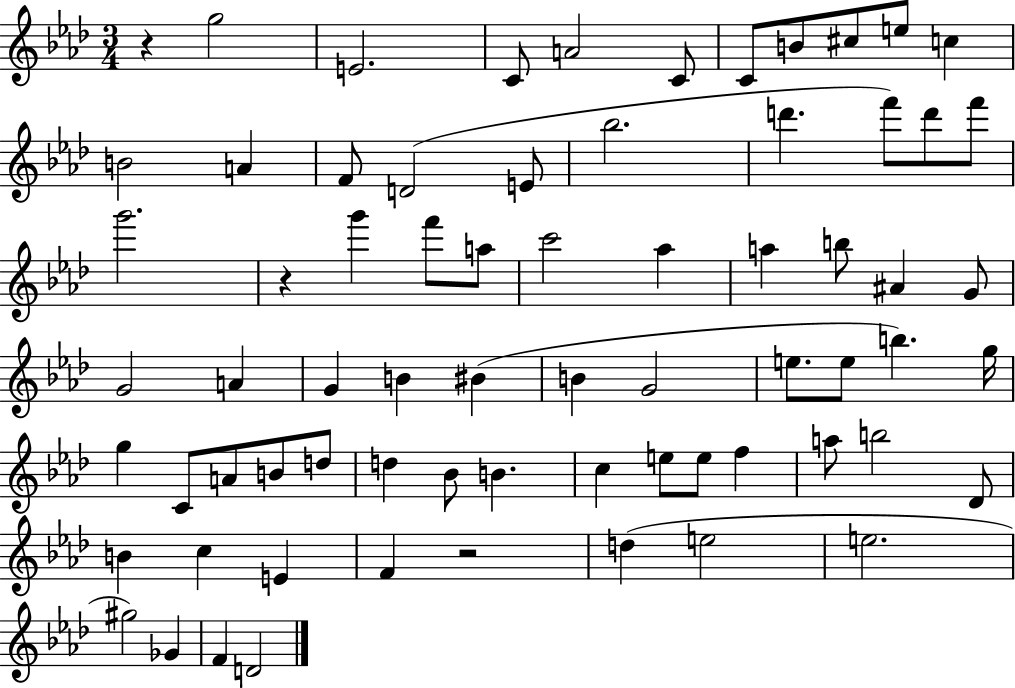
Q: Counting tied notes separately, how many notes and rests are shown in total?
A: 70